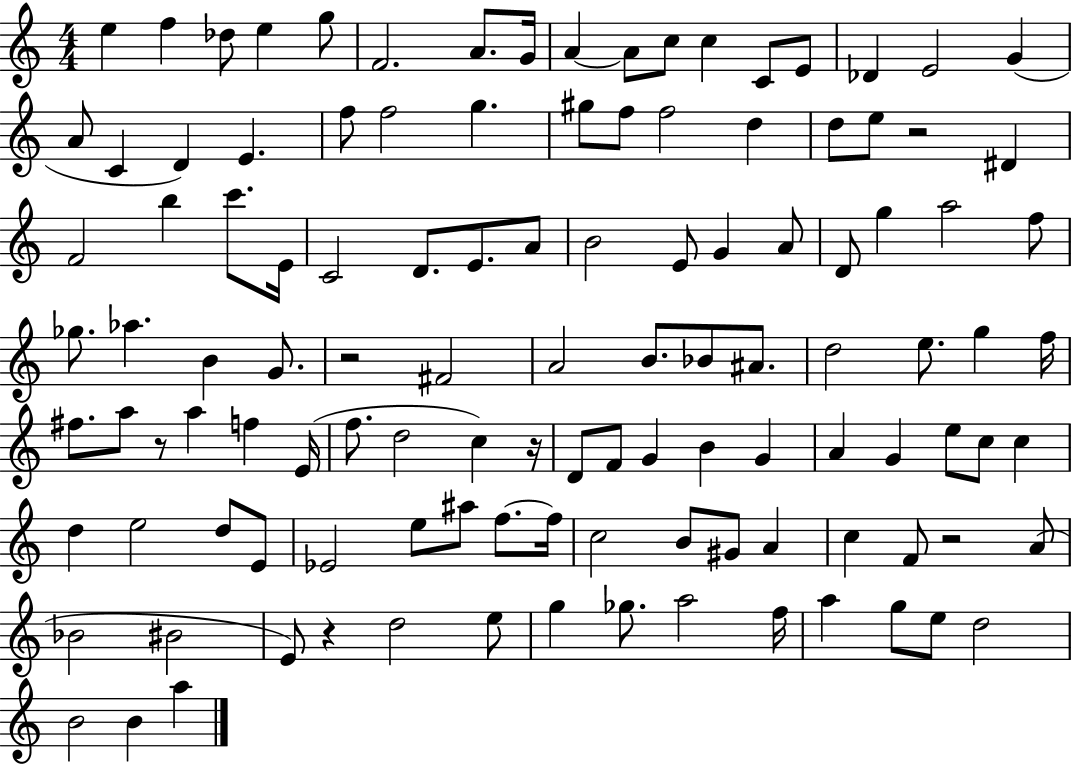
E5/q F5/q Db5/e E5/q G5/e F4/h. A4/e. G4/s A4/q A4/e C5/e C5/q C4/e E4/e Db4/q E4/h G4/q A4/e C4/q D4/q E4/q. F5/e F5/h G5/q. G#5/e F5/e F5/h D5/q D5/e E5/e R/h D#4/q F4/h B5/q C6/e. E4/s C4/h D4/e. E4/e. A4/e B4/h E4/e G4/q A4/e D4/e G5/q A5/h F5/e Gb5/e. Ab5/q. B4/q G4/e. R/h F#4/h A4/h B4/e. Bb4/e A#4/e. D5/h E5/e. G5/q F5/s F#5/e. A5/e R/e A5/q F5/q E4/s F5/e. D5/h C5/q R/s D4/e F4/e G4/q B4/q G4/q A4/q G4/q E5/e C5/e C5/q D5/q E5/h D5/e E4/e Eb4/h E5/e A#5/e F5/e. F5/s C5/h B4/e G#4/e A4/q C5/q F4/e R/h A4/e Bb4/h B#4/h E4/e R/q D5/h E5/e G5/q Gb5/e. A5/h F5/s A5/q G5/e E5/e D5/h B4/h B4/q A5/q